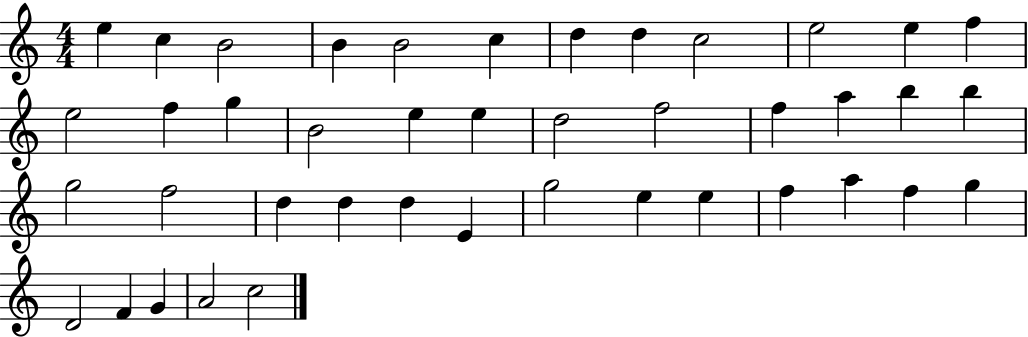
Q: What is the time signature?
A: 4/4